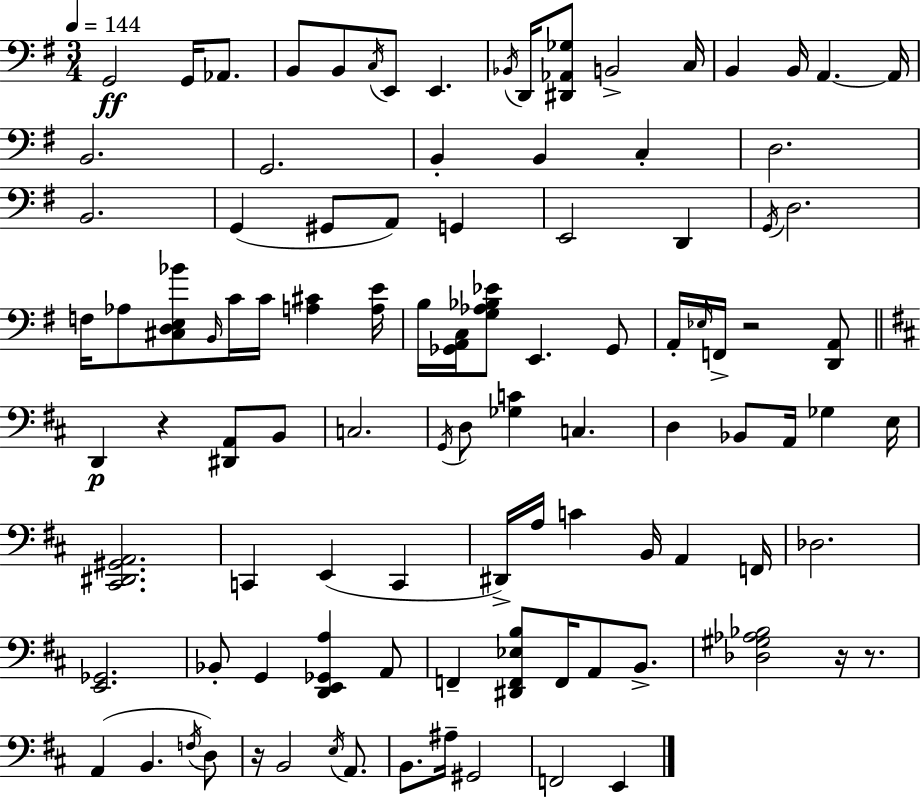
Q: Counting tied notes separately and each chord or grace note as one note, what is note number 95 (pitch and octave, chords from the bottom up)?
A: F2